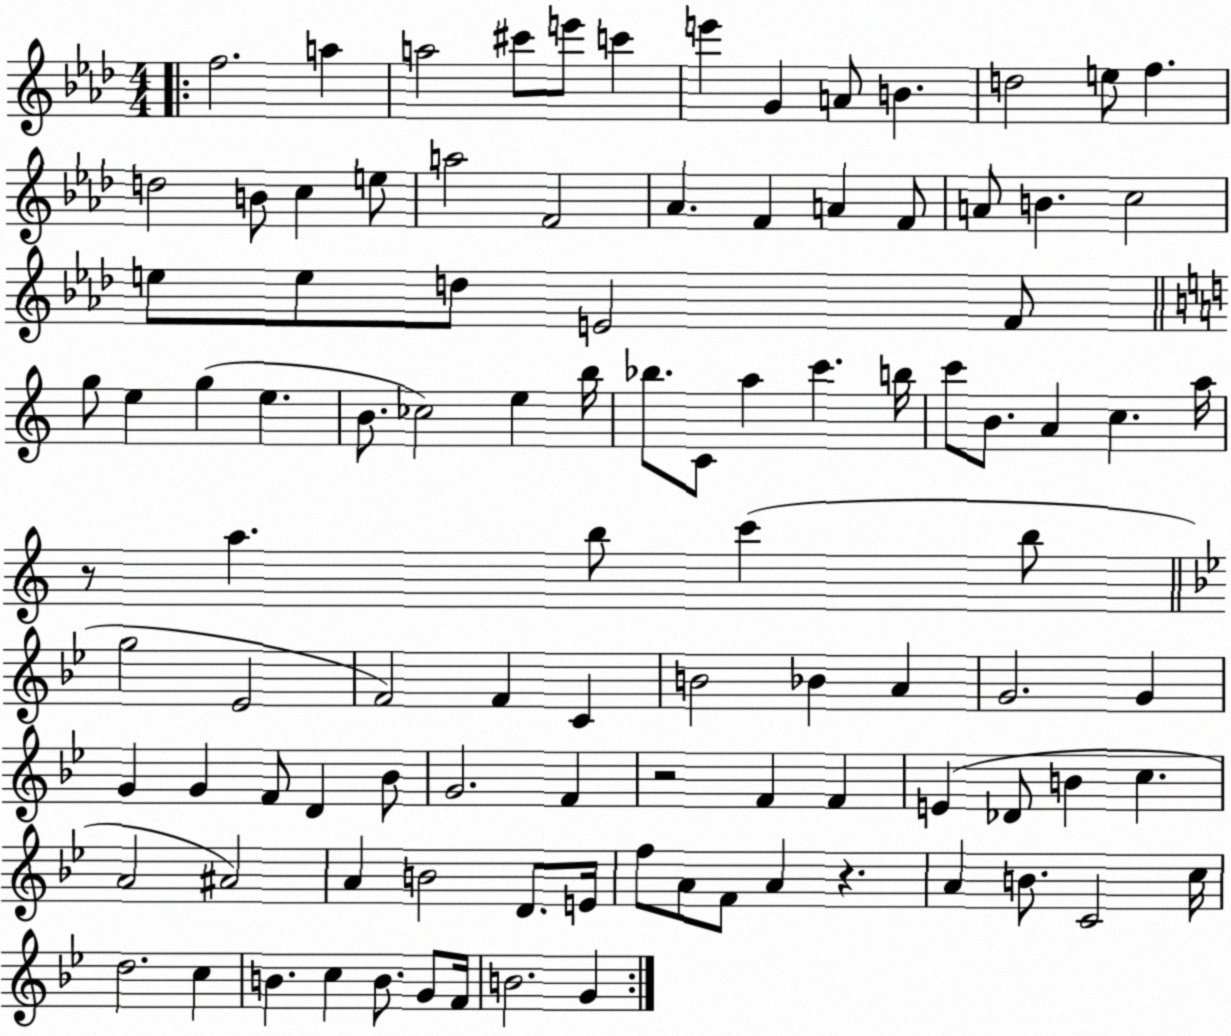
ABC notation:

X:1
T:
M:4/4
L:1/8
K:Ab
|: f6 =a2 | =a4 ^c' =e' =c'2 | =e'2 G2 =A =B3 | =d4 =e f3 |
=d4 =B c2 =e | =a4 F4 | A3 F2 =A2 F | =A =B3 c4 |
=e =e =d =E4 F ||
K:C
g e2 (g2 e3 | B3/2 _c4) e2 b/2 | _b3/2 C a2 c'3 =b/2 | c' B3/2 A2 c3 a/2 |
z a3 b (c'2 b ||
K:Bb
g4 E4 | F4) F2 C2 | =B4 _B2 A2 | G6 G2 |
G2 G2 F D2 B | G6 F2 | z4 F2 F2 | (=E2 _D =B2 c3 |
A4 ^A4) | A2 =B4 D3/2 =E/2 | f A F A2 z3 | A2 =B3/2 C4 c/2 |
d6 c2 | =B3 c2 =B3/2 G F/2 | =B6 G2 :|